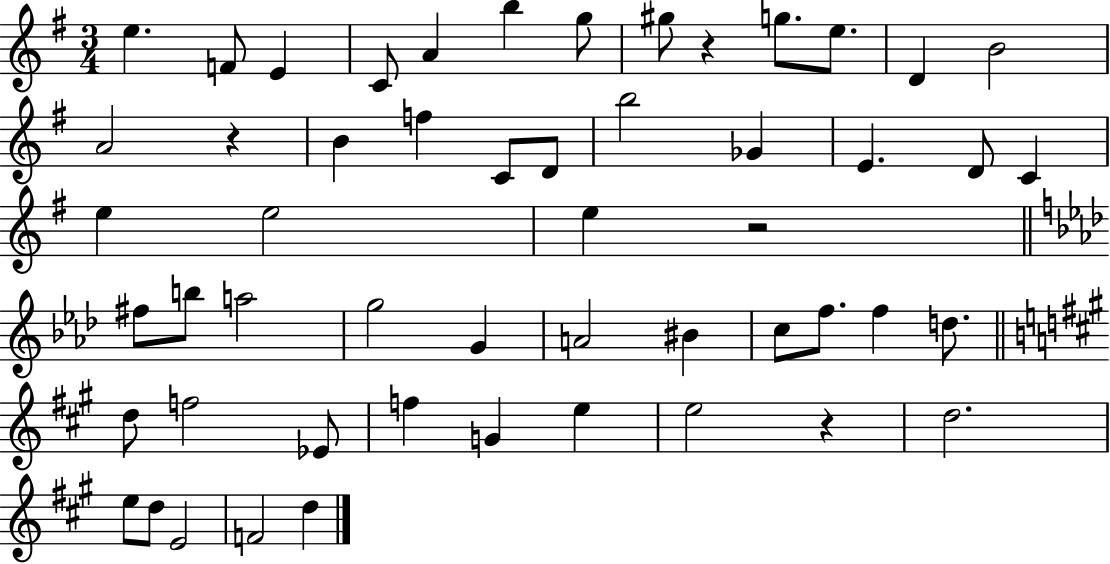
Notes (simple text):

E5/q. F4/e E4/q C4/e A4/q B5/q G5/e G#5/e R/q G5/e. E5/e. D4/q B4/h A4/h R/q B4/q F5/q C4/e D4/e B5/h Gb4/q E4/q. D4/e C4/q E5/q E5/h E5/q R/h F#5/e B5/e A5/h G5/h G4/q A4/h B#4/q C5/e F5/e. F5/q D5/e. D5/e F5/h Eb4/e F5/q G4/q E5/q E5/h R/q D5/h. E5/e D5/e E4/h F4/h D5/q